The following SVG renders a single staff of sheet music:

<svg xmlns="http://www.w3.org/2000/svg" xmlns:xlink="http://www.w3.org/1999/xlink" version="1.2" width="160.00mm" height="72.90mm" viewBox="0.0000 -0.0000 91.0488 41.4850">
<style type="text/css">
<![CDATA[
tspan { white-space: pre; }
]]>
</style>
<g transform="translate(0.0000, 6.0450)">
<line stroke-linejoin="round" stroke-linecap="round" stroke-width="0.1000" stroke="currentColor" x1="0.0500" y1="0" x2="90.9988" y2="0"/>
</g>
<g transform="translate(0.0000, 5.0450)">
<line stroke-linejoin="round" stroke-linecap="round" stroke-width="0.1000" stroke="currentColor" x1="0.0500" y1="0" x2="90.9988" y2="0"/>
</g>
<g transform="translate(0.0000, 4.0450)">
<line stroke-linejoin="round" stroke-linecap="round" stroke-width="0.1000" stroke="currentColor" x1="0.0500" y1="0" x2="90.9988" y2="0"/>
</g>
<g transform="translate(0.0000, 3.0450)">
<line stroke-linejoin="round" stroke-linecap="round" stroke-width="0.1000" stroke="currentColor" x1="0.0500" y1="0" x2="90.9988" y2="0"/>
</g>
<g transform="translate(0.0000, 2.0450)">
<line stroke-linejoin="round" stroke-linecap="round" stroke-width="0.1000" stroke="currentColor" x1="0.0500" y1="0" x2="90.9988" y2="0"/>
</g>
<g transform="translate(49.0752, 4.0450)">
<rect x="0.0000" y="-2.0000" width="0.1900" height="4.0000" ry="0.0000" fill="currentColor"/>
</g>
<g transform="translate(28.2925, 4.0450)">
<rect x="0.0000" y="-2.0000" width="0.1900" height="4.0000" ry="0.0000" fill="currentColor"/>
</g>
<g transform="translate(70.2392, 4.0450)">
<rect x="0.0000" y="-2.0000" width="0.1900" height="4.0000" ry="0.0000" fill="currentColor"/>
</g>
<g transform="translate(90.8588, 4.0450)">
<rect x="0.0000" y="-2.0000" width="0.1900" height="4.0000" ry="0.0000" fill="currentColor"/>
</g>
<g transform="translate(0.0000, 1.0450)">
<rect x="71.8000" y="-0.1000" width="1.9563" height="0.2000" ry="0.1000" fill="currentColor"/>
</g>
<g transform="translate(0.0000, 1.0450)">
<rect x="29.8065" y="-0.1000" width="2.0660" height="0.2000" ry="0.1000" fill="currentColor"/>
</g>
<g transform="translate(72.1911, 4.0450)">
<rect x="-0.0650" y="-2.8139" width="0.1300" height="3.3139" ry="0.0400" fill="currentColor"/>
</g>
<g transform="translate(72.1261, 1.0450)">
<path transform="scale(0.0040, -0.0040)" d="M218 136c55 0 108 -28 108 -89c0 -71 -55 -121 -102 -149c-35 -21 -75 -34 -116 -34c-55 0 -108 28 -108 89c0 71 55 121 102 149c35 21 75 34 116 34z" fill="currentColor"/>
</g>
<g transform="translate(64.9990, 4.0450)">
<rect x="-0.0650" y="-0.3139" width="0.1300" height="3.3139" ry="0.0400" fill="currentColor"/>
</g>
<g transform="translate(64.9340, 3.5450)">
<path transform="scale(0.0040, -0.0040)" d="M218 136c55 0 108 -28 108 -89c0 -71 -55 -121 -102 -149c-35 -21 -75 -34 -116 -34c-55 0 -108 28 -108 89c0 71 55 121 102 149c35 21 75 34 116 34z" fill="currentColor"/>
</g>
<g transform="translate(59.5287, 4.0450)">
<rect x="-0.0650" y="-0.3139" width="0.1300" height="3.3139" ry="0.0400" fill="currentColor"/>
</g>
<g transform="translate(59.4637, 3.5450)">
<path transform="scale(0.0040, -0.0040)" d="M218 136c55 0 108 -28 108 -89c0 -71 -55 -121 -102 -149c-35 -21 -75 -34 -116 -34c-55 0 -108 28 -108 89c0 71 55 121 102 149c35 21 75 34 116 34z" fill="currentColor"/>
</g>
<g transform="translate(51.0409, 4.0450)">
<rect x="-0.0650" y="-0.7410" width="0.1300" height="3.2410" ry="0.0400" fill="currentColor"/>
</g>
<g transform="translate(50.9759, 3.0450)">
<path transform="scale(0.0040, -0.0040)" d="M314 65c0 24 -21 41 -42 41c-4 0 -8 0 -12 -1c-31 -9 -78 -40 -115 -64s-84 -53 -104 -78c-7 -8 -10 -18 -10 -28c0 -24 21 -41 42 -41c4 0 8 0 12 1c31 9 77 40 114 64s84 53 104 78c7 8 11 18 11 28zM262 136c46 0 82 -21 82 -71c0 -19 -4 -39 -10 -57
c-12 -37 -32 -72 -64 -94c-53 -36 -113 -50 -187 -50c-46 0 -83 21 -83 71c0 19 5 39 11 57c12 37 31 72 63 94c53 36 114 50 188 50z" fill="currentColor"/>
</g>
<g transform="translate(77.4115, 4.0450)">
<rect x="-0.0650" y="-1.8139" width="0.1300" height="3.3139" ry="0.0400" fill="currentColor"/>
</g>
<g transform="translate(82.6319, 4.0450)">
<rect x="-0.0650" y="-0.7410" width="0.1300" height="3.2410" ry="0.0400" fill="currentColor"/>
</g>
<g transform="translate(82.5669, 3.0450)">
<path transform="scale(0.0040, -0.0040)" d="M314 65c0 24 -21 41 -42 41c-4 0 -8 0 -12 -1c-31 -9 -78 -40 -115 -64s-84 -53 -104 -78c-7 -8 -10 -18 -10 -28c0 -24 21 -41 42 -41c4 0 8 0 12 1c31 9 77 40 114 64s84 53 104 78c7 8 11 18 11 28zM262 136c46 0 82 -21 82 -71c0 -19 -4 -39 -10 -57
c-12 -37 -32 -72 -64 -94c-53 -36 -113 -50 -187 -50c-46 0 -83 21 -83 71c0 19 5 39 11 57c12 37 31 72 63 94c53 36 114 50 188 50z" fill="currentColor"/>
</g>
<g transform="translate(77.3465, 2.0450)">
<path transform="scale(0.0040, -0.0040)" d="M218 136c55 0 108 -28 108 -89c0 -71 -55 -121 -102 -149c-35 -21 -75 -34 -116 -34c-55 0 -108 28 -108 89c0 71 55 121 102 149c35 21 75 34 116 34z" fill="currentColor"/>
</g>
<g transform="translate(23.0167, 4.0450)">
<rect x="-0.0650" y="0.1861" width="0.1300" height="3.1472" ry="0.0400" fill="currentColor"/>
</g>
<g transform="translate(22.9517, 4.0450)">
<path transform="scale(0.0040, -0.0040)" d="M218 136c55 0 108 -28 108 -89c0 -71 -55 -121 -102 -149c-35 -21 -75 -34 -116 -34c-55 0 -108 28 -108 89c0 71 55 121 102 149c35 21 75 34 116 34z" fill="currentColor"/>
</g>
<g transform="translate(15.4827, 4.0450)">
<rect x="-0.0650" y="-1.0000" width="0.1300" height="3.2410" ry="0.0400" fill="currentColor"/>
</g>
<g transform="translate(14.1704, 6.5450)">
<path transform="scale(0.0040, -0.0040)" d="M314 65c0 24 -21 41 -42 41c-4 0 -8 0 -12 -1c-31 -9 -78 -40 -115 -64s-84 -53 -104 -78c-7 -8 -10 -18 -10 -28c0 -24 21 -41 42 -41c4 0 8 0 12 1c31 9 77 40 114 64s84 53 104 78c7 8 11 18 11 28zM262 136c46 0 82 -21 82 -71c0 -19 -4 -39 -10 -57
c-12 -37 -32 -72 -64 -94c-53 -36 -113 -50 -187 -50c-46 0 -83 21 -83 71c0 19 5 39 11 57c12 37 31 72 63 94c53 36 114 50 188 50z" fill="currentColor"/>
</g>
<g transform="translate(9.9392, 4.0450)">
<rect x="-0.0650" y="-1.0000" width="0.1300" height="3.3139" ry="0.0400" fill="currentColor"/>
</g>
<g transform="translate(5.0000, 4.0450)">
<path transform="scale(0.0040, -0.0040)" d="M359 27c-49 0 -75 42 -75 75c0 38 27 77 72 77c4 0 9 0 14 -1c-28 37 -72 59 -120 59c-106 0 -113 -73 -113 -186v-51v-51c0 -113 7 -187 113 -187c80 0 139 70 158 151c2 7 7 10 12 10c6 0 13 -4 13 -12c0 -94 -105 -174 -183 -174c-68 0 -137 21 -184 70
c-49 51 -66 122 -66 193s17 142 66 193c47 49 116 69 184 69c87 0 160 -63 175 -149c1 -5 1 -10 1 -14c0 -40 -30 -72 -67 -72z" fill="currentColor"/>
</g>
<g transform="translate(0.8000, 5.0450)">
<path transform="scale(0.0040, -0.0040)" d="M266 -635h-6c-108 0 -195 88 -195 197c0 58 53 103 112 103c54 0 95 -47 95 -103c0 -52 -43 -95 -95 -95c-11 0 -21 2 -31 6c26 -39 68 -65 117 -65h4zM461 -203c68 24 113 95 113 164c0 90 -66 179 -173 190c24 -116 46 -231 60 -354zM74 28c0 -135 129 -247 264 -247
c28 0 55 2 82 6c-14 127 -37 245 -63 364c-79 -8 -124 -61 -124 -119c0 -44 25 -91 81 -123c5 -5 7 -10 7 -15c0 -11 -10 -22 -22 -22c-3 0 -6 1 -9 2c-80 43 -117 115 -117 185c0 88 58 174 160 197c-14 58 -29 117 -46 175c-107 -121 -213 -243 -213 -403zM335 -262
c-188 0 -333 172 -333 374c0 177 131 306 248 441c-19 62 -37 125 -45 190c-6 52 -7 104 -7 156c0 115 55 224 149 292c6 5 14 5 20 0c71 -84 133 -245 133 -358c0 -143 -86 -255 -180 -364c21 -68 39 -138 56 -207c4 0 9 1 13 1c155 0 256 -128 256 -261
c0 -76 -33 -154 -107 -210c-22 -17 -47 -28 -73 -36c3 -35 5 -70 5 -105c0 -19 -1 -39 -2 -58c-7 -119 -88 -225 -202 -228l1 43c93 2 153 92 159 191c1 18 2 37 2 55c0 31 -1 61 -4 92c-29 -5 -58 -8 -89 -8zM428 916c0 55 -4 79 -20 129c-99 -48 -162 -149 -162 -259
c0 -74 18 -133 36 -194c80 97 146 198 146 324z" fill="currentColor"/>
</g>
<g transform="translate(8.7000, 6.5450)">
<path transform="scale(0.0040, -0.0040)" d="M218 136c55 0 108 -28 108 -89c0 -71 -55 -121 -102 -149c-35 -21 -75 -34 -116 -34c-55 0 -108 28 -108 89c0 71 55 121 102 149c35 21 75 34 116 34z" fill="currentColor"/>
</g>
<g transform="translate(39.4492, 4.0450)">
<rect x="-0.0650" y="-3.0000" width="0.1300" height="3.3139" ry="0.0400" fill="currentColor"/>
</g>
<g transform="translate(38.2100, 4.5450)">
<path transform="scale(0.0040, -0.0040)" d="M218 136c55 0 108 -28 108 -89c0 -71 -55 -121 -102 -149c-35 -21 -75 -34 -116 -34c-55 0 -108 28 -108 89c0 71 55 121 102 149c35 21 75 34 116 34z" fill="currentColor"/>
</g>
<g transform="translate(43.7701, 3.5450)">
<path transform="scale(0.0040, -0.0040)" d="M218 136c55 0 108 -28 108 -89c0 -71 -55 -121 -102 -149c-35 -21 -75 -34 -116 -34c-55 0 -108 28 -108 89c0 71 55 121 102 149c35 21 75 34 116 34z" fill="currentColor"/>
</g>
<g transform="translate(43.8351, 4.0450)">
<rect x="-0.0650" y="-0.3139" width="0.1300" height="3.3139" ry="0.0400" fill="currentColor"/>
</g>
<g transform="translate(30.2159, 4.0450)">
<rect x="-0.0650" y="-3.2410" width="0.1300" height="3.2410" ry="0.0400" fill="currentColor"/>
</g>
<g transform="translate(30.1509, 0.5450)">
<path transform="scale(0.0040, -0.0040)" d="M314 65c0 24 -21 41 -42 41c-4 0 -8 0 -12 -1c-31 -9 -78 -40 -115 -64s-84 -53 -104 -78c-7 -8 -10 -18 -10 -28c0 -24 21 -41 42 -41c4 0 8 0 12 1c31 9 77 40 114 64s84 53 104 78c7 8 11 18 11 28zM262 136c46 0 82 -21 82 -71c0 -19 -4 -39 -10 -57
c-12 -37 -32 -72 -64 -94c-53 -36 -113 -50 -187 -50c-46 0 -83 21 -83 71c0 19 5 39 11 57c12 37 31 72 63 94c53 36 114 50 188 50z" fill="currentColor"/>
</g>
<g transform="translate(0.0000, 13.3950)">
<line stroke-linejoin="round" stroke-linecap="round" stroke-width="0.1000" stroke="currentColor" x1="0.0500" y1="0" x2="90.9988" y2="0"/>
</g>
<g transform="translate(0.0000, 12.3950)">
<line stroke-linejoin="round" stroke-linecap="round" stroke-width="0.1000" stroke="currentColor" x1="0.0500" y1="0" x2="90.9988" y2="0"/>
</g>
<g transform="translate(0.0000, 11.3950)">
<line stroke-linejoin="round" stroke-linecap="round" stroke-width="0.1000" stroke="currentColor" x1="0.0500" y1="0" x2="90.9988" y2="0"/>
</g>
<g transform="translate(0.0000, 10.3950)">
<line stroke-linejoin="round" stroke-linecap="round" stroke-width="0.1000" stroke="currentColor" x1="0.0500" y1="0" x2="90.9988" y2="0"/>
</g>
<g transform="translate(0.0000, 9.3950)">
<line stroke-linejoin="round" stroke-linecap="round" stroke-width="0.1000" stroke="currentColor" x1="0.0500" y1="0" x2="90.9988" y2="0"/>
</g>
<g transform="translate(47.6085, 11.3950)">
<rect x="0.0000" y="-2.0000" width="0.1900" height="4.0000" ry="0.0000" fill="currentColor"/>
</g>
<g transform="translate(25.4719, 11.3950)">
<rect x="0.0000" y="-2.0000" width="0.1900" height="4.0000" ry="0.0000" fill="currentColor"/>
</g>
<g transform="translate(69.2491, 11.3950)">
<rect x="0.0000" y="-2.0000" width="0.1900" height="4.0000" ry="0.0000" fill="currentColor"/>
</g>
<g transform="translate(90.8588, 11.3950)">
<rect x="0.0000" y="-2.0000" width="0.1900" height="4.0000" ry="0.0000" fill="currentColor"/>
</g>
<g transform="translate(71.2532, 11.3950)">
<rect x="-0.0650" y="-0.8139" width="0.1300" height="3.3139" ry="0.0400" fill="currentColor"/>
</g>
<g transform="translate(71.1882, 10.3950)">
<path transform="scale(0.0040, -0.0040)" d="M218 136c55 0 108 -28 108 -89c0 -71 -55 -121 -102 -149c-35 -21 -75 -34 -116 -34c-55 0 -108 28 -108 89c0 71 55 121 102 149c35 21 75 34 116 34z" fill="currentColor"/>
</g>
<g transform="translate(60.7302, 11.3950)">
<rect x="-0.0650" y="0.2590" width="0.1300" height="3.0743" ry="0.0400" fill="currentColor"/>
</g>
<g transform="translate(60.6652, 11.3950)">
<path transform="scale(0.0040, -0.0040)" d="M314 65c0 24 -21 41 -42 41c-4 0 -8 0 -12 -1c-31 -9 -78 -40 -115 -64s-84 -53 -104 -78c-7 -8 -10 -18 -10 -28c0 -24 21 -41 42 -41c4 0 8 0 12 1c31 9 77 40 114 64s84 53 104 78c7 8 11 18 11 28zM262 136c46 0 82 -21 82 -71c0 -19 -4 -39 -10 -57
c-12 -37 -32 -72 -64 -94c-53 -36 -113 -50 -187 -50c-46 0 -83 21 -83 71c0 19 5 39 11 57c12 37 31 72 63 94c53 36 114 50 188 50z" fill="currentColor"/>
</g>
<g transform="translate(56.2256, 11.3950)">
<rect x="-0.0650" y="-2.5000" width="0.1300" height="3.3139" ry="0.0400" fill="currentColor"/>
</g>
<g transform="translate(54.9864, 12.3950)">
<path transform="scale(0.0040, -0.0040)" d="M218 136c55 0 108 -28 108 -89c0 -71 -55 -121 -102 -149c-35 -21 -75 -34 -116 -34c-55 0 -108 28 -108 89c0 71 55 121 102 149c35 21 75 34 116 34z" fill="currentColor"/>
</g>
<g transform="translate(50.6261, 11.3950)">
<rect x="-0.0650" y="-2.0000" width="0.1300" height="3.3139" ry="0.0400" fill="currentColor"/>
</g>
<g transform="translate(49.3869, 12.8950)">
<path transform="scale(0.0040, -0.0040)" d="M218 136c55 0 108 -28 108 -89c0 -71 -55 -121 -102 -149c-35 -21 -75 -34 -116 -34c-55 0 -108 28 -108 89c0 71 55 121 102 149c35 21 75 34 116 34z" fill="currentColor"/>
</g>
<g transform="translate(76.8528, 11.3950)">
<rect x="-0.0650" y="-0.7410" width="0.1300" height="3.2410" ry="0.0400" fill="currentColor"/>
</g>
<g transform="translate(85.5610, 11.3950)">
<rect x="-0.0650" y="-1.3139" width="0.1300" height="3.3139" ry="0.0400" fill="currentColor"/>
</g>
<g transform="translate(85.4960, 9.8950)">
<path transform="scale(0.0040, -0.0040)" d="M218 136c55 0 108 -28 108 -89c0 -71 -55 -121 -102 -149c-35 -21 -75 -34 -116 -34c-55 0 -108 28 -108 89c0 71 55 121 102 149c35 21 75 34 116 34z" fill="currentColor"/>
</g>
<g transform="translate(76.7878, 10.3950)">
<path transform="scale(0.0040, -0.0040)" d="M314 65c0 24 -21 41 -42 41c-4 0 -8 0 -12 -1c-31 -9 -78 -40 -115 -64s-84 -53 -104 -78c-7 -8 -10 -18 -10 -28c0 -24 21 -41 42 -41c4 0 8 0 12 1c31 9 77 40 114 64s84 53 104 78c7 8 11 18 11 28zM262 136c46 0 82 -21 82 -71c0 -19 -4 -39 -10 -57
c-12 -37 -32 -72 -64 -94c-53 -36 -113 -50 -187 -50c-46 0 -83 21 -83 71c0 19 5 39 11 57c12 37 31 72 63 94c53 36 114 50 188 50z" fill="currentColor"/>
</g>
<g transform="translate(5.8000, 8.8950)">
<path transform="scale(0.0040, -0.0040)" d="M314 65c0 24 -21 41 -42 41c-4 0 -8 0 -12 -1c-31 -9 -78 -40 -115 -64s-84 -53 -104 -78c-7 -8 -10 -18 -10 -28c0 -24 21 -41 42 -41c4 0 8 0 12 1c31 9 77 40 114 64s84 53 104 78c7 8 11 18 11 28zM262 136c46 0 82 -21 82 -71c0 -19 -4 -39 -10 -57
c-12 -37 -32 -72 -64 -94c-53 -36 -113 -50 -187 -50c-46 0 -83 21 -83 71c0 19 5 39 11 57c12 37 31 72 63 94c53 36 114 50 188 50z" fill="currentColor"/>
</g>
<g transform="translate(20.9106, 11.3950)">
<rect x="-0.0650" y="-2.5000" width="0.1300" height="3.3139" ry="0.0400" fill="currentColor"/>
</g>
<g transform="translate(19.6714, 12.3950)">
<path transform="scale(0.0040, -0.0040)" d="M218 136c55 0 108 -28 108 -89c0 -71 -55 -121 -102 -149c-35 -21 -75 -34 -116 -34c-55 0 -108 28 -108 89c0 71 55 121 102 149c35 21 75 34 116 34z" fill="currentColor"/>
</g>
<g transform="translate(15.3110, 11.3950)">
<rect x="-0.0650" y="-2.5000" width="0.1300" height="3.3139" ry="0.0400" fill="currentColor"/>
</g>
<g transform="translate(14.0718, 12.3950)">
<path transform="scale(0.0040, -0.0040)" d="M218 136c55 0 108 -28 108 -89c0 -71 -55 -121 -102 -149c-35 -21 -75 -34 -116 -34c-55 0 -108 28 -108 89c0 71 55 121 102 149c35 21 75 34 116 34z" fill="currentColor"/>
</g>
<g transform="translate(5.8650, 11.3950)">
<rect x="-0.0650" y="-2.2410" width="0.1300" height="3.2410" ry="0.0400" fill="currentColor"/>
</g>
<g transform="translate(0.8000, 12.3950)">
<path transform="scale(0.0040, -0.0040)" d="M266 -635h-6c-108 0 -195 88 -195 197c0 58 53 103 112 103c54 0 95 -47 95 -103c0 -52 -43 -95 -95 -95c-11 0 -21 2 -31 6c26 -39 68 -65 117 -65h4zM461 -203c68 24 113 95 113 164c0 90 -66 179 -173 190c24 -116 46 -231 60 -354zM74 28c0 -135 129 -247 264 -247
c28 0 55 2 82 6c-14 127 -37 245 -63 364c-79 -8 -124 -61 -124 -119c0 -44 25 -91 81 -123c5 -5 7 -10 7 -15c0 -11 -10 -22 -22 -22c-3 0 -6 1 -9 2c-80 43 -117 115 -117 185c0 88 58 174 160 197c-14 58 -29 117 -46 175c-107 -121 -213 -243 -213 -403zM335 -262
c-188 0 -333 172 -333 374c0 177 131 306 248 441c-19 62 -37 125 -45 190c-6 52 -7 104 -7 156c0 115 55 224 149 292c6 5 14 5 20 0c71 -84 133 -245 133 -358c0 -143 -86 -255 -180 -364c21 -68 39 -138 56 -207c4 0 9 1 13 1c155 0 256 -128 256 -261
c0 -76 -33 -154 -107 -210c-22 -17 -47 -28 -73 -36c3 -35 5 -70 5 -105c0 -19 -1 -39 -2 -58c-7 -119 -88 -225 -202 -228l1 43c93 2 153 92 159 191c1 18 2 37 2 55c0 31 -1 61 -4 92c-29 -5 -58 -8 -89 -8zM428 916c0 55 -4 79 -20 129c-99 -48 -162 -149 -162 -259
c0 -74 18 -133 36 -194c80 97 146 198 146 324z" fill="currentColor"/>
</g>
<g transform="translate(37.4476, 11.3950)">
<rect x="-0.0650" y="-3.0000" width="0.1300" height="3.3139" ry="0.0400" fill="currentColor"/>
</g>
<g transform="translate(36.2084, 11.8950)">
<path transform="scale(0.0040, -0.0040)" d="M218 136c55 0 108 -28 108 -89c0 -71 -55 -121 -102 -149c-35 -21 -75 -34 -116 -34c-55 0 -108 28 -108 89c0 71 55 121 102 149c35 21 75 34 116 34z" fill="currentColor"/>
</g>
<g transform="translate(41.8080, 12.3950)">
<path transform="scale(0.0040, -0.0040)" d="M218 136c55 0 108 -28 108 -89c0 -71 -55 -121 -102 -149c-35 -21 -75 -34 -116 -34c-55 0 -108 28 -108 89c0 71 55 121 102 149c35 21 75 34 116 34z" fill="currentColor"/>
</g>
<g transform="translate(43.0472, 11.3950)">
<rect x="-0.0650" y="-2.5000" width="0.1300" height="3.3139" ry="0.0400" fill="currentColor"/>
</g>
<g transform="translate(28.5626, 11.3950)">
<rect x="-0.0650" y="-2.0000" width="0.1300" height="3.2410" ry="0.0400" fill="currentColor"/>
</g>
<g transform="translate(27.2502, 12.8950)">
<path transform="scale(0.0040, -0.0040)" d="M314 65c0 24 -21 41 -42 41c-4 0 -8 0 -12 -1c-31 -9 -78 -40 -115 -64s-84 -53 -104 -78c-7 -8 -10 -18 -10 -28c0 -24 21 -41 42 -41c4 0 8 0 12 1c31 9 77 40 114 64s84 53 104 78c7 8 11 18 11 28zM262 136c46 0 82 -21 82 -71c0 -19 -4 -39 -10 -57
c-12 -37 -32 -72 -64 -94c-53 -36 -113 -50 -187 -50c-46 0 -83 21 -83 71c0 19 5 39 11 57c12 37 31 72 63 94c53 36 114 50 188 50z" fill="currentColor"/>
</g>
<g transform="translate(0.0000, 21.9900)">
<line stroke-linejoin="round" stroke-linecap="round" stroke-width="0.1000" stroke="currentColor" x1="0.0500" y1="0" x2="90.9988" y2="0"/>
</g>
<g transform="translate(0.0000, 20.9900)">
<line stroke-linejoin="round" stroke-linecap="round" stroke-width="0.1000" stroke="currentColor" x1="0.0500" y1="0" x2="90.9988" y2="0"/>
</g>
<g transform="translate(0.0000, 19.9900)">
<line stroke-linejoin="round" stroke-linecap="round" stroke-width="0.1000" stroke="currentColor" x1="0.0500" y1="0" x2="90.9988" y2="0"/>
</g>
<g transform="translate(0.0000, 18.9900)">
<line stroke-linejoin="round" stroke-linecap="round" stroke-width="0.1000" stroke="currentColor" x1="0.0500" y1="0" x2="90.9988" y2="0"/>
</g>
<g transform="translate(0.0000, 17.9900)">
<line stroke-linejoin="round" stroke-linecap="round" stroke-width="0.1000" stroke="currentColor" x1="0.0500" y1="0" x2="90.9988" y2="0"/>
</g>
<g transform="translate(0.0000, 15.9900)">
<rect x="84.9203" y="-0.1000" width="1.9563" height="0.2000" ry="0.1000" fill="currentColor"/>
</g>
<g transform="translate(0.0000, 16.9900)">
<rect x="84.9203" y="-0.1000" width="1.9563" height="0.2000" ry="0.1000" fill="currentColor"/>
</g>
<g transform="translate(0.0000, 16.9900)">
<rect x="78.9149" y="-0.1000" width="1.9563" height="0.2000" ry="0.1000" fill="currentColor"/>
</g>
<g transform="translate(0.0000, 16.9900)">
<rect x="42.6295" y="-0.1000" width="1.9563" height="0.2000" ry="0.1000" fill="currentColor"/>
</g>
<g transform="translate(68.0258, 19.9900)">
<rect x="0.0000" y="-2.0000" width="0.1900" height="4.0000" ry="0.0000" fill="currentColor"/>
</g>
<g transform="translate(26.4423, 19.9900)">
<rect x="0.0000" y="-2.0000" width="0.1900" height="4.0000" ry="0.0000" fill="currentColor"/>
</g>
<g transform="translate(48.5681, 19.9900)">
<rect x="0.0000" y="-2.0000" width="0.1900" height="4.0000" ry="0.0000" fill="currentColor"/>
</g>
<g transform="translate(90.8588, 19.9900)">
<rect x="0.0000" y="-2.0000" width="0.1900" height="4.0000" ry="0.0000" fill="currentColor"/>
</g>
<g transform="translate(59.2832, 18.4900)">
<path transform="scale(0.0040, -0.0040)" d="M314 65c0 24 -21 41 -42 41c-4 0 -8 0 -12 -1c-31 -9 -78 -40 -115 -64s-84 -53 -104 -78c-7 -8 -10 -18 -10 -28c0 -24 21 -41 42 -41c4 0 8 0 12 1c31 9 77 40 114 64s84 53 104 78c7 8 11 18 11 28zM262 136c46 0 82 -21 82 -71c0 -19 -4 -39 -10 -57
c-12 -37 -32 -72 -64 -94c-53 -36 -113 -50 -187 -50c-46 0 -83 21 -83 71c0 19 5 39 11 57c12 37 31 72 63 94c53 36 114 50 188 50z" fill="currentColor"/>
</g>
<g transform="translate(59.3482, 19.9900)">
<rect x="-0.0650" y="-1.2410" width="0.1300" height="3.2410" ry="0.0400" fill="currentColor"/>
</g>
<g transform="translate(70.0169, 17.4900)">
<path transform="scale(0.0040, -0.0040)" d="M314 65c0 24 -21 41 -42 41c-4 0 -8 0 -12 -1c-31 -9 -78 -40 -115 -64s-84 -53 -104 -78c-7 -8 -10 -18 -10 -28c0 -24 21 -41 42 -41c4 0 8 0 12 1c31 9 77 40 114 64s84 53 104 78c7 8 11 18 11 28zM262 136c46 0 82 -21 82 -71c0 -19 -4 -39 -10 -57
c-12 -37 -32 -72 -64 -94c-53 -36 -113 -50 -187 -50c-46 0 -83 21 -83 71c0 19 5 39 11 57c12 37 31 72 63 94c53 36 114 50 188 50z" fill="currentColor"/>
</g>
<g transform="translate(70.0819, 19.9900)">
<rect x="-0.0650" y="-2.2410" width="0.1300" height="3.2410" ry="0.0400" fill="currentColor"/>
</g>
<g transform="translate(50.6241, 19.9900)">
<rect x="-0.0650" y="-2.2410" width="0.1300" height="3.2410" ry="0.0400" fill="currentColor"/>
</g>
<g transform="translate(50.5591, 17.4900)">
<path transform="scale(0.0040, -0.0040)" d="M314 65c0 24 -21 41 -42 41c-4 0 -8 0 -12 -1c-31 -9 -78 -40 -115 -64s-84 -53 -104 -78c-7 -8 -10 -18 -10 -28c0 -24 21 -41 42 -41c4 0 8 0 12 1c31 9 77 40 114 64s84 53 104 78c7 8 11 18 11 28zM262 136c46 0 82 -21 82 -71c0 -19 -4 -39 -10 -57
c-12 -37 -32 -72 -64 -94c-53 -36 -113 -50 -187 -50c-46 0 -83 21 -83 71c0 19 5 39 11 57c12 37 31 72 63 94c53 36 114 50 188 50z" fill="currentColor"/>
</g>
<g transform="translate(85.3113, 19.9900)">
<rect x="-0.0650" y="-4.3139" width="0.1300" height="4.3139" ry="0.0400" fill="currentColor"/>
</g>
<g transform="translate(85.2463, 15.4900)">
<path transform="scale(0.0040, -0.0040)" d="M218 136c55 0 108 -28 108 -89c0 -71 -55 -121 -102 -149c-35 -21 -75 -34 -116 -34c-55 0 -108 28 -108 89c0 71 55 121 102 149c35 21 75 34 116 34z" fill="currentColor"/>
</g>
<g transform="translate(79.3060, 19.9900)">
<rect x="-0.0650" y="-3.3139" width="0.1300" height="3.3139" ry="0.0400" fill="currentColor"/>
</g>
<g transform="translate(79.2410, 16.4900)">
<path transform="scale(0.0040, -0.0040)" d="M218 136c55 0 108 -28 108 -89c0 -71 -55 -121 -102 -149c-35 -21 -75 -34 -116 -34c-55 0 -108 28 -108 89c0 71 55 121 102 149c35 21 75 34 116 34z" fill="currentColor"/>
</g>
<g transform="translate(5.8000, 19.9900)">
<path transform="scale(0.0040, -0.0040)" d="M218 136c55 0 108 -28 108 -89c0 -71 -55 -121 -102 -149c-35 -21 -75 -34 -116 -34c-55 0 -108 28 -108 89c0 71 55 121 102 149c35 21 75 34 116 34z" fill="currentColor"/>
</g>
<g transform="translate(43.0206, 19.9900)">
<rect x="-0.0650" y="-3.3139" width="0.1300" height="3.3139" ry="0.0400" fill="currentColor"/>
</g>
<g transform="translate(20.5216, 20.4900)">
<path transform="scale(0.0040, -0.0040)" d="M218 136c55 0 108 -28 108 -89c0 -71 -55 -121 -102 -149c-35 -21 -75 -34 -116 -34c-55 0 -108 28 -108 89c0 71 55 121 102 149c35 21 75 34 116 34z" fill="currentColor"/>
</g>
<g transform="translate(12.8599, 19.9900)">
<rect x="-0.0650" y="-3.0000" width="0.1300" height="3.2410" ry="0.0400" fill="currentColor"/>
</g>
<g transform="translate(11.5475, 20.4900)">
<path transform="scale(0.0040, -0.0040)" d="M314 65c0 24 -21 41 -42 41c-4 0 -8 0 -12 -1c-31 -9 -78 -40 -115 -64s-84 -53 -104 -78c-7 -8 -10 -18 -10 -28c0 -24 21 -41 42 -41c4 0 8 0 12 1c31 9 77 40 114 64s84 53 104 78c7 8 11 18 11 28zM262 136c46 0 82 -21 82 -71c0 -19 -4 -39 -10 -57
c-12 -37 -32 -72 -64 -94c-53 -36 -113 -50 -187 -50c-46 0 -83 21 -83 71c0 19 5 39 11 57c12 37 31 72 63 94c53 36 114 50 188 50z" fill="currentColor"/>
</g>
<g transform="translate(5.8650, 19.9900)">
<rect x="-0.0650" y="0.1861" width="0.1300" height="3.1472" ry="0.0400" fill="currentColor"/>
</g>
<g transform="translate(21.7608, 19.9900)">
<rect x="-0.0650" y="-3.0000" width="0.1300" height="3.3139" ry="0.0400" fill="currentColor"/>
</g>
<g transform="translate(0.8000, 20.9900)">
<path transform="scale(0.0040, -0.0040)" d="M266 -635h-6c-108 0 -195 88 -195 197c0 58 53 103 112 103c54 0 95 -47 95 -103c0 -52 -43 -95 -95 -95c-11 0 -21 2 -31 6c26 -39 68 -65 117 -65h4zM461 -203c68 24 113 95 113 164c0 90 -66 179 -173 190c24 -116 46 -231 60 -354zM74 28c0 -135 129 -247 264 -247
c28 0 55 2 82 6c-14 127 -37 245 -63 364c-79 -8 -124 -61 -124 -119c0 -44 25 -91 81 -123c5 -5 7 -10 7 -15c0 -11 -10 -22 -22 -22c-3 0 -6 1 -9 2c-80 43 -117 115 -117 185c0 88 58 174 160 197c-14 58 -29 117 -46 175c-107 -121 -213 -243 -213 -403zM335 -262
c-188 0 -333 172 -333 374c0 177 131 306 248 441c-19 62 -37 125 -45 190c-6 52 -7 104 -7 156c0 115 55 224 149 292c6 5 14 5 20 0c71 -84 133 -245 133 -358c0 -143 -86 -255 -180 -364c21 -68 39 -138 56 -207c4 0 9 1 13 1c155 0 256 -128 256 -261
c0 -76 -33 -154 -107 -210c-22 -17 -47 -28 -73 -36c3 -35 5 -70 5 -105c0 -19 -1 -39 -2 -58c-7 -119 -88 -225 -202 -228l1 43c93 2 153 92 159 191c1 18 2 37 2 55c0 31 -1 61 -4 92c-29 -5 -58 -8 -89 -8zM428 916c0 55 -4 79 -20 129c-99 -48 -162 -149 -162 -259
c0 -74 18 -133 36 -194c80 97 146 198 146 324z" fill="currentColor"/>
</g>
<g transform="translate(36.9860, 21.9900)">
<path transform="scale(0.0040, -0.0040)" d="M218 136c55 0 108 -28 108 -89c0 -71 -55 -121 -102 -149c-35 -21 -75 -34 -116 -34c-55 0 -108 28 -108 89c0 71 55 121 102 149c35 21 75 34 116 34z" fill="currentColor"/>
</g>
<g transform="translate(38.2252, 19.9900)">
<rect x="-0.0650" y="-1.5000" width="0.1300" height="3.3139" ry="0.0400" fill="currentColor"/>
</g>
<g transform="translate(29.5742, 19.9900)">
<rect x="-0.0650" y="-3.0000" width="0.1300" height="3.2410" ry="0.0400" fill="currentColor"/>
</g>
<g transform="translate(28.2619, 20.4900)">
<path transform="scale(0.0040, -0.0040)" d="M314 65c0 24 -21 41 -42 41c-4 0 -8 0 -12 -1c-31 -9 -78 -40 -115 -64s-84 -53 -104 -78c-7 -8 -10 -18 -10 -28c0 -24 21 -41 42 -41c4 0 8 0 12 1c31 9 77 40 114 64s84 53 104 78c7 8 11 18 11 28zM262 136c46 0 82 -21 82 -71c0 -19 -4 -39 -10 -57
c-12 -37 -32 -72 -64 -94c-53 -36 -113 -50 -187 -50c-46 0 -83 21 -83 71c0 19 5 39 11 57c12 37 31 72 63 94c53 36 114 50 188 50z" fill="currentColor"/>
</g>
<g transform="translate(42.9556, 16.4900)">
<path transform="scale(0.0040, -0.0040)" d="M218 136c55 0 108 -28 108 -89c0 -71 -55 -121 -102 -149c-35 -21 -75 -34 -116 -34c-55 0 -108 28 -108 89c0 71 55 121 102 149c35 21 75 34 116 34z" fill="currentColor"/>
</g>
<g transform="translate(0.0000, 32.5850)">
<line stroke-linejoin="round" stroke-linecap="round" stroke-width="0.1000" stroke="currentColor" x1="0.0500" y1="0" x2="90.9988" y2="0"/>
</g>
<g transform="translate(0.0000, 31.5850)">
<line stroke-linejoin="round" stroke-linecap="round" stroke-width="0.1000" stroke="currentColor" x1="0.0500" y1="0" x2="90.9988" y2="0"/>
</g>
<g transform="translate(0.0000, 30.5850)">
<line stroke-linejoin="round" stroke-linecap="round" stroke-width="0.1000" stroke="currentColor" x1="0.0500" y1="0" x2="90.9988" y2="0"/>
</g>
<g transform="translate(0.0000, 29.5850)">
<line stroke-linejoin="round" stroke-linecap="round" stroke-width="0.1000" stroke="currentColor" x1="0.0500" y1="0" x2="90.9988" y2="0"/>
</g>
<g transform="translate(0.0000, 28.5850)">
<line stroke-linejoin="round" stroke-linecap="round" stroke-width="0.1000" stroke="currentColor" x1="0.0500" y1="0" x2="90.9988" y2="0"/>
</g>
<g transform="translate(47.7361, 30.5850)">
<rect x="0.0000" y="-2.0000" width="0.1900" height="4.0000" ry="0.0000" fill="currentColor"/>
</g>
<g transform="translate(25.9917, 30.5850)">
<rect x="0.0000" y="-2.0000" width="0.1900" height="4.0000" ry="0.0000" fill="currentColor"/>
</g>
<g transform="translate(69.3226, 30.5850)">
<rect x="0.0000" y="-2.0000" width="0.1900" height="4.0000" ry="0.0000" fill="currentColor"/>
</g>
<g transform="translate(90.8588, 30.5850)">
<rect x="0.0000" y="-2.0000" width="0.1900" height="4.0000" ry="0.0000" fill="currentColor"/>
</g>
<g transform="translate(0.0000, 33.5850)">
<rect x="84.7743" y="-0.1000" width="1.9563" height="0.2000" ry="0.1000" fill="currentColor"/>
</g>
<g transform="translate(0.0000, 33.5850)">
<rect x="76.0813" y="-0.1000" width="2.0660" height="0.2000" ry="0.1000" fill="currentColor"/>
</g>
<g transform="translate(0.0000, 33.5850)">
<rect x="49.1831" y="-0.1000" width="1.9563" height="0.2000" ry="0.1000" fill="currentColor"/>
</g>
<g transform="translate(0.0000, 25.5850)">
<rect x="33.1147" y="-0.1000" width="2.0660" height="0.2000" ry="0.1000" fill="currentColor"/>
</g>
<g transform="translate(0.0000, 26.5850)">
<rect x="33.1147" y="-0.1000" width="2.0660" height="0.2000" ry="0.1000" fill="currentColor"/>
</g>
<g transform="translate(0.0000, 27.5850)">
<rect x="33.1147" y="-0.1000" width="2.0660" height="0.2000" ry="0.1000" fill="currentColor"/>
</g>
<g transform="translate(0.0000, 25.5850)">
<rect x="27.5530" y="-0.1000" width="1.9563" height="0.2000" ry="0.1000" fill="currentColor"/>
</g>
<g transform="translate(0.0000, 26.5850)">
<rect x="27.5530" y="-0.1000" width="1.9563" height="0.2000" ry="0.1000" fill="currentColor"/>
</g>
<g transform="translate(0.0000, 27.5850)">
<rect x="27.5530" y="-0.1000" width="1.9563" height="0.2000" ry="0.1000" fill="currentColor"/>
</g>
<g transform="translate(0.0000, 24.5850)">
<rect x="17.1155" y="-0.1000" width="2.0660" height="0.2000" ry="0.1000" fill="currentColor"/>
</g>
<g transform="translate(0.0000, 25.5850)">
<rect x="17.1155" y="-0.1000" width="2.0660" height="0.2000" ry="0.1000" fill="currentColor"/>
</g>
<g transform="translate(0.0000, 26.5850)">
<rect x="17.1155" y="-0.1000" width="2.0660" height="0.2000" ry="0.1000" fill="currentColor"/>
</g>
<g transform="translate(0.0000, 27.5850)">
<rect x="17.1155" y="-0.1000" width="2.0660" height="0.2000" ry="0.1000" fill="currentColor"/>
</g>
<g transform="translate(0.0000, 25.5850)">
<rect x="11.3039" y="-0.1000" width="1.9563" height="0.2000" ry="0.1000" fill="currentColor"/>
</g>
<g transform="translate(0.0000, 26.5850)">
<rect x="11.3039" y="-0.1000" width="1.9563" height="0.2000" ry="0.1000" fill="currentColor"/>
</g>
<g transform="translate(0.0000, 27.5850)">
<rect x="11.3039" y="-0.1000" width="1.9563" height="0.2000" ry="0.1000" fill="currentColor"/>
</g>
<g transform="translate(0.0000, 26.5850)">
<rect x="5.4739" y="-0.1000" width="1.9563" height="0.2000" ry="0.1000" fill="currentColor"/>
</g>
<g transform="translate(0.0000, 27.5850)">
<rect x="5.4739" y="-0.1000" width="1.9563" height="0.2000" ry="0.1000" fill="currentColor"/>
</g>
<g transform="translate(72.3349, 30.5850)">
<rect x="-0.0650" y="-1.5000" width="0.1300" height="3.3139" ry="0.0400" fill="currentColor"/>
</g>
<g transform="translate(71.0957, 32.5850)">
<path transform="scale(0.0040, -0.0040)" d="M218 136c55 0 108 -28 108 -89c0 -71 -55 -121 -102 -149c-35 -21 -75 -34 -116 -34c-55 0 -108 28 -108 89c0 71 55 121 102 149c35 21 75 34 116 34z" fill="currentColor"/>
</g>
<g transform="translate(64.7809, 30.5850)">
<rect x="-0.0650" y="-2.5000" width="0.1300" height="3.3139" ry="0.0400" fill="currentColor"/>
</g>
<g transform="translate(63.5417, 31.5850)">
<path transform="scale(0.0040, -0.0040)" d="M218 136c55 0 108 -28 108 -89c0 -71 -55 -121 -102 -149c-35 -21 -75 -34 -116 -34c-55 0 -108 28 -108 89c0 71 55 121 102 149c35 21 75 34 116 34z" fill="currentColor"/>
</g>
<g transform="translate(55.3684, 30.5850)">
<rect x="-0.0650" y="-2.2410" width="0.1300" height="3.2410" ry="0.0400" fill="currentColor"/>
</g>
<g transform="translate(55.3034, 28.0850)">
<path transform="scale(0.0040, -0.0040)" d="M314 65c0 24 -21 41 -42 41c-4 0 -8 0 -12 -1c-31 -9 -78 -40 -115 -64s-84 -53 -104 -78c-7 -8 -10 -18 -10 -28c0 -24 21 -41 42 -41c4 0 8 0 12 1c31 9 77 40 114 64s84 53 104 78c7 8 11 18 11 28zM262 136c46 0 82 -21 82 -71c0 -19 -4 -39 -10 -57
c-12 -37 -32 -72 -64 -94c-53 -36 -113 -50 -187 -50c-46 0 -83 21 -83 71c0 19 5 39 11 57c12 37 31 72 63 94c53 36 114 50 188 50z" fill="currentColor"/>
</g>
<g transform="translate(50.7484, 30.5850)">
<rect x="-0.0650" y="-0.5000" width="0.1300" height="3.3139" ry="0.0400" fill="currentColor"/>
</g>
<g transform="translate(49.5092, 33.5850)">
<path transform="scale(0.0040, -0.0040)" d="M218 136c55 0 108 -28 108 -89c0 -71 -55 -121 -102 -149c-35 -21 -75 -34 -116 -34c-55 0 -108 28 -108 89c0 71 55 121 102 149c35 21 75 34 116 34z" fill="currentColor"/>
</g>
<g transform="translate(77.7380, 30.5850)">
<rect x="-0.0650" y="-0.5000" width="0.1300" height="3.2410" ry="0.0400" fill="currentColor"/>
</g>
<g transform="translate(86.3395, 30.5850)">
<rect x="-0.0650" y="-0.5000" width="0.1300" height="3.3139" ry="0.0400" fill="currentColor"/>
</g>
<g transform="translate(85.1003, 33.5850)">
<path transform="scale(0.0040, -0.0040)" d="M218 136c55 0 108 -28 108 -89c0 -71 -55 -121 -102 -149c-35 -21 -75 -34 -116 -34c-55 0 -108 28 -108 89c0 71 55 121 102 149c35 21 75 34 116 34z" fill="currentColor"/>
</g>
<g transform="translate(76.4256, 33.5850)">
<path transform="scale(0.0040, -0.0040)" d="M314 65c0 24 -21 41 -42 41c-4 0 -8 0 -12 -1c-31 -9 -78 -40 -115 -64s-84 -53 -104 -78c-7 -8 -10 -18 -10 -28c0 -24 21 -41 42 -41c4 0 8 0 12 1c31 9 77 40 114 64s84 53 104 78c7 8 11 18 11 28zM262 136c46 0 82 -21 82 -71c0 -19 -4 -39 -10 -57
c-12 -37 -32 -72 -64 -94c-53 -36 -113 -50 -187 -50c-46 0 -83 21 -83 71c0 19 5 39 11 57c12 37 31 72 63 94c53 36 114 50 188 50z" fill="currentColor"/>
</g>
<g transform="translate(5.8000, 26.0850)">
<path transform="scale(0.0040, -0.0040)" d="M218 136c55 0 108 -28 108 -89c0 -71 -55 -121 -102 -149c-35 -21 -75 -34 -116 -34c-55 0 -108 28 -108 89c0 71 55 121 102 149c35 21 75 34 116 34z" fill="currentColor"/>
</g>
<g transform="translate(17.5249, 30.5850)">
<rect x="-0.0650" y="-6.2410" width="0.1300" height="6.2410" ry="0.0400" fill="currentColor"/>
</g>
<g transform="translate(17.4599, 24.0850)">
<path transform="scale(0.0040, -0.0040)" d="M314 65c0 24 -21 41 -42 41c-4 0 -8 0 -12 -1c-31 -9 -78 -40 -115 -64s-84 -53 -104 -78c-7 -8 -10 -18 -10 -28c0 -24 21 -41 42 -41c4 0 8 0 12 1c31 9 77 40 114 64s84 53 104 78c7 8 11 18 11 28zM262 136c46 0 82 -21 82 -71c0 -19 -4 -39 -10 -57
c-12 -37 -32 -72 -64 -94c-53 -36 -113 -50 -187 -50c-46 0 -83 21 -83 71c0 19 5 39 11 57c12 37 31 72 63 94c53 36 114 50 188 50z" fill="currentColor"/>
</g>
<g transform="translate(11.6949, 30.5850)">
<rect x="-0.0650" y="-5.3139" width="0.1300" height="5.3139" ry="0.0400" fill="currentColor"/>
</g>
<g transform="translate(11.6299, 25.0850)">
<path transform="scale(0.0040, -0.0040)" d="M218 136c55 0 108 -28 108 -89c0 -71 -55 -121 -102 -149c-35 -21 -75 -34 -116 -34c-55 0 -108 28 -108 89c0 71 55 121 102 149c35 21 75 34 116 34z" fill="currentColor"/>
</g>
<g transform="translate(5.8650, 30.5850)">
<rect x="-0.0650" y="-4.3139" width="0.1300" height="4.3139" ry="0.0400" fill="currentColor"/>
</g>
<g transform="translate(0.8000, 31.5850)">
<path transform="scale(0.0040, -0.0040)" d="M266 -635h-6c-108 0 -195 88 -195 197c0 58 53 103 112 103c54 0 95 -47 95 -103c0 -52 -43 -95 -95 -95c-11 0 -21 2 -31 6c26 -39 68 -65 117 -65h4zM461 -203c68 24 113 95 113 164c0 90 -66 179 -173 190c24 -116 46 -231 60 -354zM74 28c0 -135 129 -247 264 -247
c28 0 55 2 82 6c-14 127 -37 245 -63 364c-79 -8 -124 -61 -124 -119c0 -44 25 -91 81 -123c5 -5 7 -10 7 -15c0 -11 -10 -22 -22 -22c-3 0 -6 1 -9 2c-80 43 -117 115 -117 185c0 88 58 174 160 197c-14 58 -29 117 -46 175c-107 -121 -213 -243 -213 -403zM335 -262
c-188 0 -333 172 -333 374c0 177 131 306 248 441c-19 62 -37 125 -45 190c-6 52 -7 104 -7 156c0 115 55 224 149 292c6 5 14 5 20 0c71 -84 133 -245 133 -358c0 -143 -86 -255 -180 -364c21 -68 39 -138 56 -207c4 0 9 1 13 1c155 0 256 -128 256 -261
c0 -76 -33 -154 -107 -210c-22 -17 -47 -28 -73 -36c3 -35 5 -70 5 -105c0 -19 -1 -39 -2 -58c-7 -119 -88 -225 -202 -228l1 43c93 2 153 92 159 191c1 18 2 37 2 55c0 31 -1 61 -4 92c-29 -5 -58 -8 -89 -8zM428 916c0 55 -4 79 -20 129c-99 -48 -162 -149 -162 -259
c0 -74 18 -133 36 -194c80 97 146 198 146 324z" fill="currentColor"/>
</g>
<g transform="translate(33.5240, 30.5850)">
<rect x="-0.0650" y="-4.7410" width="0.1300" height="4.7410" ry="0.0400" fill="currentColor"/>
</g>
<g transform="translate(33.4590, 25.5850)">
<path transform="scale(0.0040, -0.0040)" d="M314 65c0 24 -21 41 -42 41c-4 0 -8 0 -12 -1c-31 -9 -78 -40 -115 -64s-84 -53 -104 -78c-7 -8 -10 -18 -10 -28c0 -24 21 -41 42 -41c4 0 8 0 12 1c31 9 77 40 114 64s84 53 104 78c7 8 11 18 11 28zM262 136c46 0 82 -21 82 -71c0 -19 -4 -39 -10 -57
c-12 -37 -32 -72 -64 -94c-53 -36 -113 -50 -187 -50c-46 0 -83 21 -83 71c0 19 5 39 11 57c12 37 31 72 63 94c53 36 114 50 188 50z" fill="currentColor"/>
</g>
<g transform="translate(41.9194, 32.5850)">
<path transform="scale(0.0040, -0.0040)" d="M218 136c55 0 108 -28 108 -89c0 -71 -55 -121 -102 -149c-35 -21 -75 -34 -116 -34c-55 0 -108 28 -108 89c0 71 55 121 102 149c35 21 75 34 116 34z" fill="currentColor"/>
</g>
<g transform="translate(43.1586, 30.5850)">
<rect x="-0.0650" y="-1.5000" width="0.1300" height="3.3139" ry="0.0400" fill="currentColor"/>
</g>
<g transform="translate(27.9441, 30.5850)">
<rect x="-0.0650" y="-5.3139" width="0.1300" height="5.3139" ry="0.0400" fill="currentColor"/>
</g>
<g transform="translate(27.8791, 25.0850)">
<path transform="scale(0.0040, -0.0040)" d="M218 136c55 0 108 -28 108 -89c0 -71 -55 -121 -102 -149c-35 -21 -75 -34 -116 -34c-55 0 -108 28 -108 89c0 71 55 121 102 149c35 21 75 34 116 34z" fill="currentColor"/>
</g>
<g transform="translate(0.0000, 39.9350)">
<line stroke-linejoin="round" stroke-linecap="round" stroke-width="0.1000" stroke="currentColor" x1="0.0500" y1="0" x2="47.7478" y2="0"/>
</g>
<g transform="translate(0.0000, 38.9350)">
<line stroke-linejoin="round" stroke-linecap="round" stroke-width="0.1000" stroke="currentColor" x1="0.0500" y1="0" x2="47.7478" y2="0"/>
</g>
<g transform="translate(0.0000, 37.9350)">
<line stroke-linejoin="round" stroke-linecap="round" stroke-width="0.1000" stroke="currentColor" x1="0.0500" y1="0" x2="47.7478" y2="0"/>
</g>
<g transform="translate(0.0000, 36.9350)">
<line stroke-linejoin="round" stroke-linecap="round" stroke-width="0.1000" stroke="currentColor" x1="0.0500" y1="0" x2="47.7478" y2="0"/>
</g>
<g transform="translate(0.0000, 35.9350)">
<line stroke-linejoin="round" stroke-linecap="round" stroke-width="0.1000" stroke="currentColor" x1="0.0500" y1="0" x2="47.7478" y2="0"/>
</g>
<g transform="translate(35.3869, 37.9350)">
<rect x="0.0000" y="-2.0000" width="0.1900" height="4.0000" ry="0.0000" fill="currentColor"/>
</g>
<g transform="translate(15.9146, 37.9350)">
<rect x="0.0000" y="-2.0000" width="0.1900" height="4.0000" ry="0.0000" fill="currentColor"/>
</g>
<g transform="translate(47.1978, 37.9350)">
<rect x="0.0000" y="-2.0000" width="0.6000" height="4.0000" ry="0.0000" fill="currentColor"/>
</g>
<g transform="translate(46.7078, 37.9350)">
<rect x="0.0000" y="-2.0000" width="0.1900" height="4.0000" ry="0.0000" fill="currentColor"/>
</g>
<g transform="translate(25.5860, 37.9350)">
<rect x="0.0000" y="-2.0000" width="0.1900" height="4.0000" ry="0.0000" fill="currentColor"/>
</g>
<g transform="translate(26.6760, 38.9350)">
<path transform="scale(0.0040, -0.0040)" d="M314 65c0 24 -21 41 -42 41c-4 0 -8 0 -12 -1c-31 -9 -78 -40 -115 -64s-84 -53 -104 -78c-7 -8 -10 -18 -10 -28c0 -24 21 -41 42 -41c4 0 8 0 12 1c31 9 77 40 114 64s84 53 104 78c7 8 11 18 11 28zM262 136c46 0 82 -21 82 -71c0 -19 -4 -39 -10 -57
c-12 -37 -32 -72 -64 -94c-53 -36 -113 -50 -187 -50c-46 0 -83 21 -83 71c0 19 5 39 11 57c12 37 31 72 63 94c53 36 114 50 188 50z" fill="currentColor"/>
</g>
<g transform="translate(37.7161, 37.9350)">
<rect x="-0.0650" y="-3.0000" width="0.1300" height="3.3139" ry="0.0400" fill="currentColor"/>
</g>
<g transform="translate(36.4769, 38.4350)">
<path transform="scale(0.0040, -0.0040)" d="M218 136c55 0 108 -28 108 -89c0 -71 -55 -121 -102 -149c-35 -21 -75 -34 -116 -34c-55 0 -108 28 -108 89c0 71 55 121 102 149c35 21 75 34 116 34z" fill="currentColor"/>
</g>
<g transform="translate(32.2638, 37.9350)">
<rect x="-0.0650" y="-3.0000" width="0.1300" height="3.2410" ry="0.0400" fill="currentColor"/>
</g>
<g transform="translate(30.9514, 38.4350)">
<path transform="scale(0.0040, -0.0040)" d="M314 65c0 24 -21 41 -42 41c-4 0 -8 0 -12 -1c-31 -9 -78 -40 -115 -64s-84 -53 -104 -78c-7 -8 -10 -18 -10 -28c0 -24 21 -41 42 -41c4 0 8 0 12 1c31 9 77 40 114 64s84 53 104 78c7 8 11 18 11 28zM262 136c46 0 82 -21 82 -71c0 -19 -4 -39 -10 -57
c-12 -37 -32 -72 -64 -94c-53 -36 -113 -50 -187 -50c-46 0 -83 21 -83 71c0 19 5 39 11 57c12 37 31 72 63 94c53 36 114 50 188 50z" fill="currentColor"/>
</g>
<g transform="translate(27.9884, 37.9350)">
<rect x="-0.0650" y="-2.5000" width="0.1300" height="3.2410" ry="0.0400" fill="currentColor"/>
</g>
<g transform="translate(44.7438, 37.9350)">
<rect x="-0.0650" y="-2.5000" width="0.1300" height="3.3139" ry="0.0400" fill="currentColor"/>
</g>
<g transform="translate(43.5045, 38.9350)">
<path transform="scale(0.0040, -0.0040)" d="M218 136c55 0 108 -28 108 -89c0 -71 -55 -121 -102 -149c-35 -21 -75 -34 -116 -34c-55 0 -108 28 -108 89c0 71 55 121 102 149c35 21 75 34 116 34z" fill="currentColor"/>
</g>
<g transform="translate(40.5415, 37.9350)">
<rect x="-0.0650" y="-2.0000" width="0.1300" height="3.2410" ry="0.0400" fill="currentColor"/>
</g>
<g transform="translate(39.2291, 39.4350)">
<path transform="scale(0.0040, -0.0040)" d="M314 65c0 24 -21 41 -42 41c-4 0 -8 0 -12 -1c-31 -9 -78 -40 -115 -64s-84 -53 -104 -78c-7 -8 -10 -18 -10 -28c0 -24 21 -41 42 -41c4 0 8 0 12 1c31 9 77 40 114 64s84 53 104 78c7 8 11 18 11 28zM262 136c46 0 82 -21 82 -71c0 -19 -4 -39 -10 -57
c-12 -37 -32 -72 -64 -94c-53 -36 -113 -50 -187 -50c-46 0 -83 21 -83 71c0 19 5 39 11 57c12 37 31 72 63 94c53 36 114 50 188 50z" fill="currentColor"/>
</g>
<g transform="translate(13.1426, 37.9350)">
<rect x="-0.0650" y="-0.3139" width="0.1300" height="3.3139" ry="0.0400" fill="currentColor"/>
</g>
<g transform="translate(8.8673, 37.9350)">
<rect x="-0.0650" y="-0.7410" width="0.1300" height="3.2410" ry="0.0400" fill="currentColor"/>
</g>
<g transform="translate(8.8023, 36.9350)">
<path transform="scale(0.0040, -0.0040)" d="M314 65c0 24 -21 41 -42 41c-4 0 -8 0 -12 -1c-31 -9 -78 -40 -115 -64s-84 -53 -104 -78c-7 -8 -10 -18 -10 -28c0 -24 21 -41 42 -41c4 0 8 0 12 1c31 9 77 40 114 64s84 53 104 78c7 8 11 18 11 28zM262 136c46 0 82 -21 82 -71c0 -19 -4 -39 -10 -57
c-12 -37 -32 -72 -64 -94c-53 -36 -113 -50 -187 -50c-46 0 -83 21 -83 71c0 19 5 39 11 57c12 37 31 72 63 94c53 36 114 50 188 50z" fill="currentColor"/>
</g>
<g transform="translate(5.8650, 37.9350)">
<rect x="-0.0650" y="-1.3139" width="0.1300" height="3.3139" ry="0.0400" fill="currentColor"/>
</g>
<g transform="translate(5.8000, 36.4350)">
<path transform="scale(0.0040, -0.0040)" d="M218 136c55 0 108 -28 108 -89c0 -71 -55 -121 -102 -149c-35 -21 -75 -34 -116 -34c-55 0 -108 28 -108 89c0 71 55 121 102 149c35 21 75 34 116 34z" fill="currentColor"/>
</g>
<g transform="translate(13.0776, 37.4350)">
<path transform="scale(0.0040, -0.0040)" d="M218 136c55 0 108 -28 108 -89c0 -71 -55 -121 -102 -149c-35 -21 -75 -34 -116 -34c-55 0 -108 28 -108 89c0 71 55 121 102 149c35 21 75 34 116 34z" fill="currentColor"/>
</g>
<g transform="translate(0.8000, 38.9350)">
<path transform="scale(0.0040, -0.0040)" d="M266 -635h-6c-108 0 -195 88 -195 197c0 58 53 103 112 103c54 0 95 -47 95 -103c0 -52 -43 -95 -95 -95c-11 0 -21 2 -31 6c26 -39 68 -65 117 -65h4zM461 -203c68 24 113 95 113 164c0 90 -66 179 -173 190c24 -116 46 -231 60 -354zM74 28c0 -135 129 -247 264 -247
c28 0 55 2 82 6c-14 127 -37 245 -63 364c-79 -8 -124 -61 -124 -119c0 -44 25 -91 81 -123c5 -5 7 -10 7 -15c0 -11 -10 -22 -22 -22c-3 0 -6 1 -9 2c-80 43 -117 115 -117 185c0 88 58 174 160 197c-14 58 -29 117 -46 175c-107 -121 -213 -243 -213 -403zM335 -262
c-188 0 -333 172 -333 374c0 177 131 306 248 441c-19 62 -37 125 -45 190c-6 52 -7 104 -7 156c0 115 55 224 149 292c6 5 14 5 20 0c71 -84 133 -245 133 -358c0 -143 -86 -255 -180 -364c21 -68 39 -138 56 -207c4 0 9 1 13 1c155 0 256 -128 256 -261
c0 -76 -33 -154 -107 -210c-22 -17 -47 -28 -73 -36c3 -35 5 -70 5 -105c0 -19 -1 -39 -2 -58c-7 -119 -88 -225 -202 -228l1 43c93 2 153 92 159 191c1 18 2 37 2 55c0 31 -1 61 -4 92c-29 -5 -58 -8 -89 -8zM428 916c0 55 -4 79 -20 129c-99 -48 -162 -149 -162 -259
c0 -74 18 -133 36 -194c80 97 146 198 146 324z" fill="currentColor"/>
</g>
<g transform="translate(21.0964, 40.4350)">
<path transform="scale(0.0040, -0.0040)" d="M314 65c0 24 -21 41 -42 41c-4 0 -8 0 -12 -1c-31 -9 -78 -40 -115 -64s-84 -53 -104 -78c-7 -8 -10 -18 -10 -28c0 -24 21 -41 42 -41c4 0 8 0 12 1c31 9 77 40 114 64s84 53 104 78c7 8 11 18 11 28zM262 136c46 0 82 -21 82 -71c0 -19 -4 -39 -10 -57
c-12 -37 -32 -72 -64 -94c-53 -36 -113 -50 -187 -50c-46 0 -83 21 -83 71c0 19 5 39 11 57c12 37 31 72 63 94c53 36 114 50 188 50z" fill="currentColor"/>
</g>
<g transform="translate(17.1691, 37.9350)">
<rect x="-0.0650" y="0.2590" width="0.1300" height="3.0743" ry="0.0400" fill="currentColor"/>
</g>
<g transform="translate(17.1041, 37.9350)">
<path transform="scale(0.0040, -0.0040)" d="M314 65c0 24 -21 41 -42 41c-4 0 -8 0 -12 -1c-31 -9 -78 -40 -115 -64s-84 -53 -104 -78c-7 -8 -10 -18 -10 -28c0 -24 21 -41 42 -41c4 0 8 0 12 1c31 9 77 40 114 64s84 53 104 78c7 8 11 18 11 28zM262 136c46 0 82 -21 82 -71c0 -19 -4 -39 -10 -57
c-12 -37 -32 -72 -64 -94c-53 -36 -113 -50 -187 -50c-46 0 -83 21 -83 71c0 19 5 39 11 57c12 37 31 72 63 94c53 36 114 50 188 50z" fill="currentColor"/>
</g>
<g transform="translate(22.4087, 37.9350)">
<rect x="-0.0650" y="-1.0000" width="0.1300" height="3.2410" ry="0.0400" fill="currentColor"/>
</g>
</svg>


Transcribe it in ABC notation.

X:1
T:
M:C
L:1/8
K:C
D2 D4 B2 | b4 A2 c2 | d4 c2 c2 | a2 f2 d4 |
g4 G2 G2 | F4 A2 G2 | F2 G2 B4 | d2 d4 e2 |
B2 A4 A2 | A4 E2 b2 | g4 e4 | g4 b2 d'2 |
d'2 f'2 a'4 | f'2 e'4 E2 | C2 g4 G2 | E2 C4 C2 |
e2 d4 c2 | B4 D4 | G4 A4 | A2 F4 G2 |]